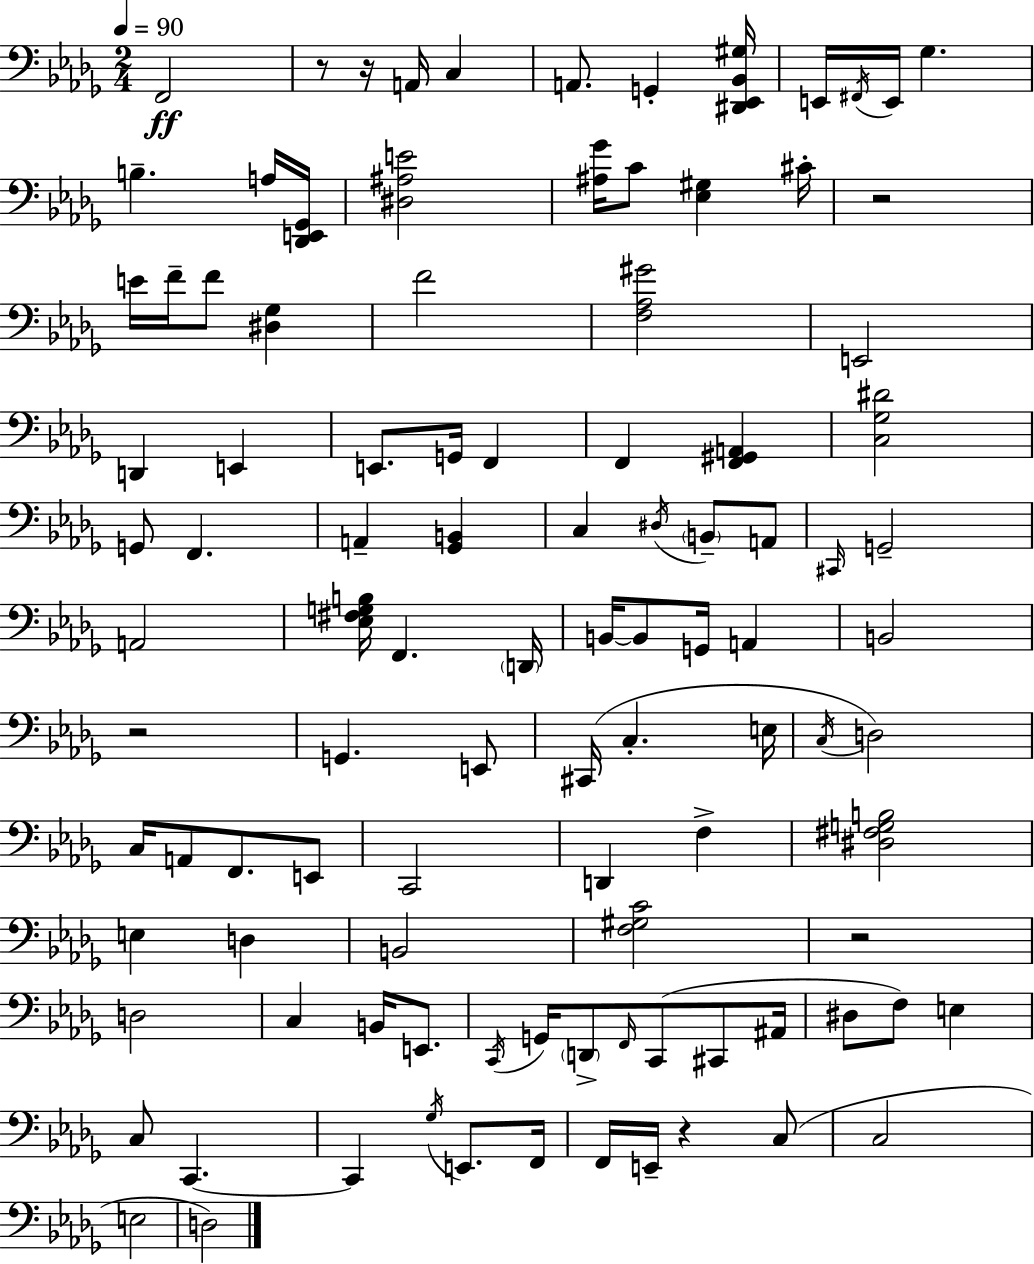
F2/h R/e R/s A2/s C3/q A2/e. G2/q [D#2,Eb2,Bb2,G#3]/s E2/s {F#2/s} E2/s Gb3/q. B3/q. A3/s [Db2,E2,Gb2]/s [D#3,A#3,E4]/h [A#3,Gb4]/s C4/e [Eb3,G#3]/q C#4/s R/h E4/s F4/s F4/e [D#3,Gb3]/q F4/h [F3,Ab3,G#4]/h E2/h D2/q E2/q E2/e. G2/s F2/q F2/q [F2,G#2,A2]/q [C3,Gb3,D#4]/h G2/e F2/q. A2/q [Gb2,B2]/q C3/q {D#3/s} B2/e A2/e {C#2/s} G2/h A2/h [Eb3,F#3,G3,B3]/s F2/q. D2/s B2/s B2/e G2/s A2/q B2/h R/h G2/q. E2/e C#2/s C3/q. E3/s {C3/s} D3/h C3/s A2/e F2/e. E2/e C2/h D2/q F3/q [D#3,F#3,G3,B3]/h E3/q D3/q B2/h [F3,G#3,C4]/h R/h D3/h C3/q B2/s E2/e. {C2/s} G2/s D2/e {F2/s} C2/e C#2/e A#2/s D#3/e F3/e E3/q C3/e C2/q. C2/q {Gb3/s} E2/e. F2/s F2/s E2/s R/q C3/e C3/h E3/h D3/h